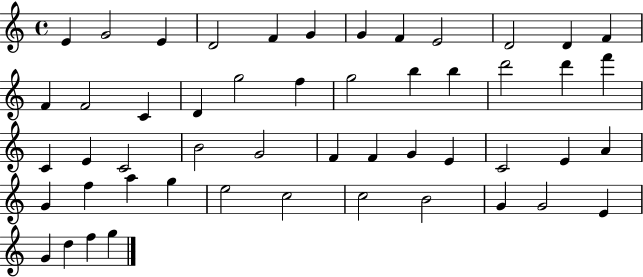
E4/q G4/h E4/q D4/h F4/q G4/q G4/q F4/q E4/h D4/h D4/q F4/q F4/q F4/h C4/q D4/q G5/h F5/q G5/h B5/q B5/q D6/h D6/q F6/q C4/q E4/q C4/h B4/h G4/h F4/q F4/q G4/q E4/q C4/h E4/q A4/q G4/q F5/q A5/q G5/q E5/h C5/h C5/h B4/h G4/q G4/h E4/q G4/q D5/q F5/q G5/q